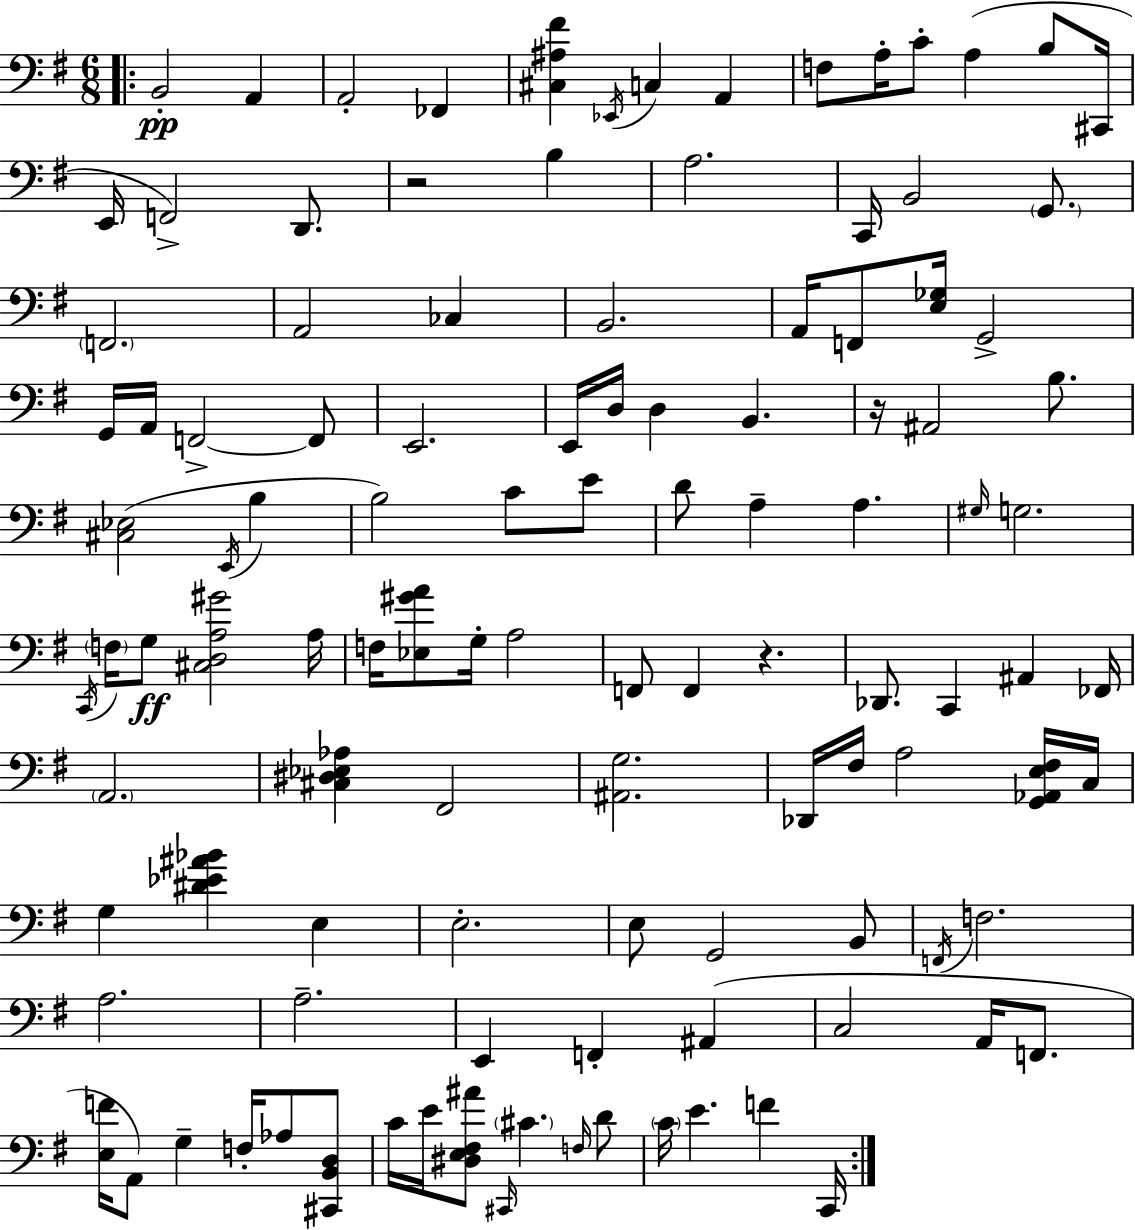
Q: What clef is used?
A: bass